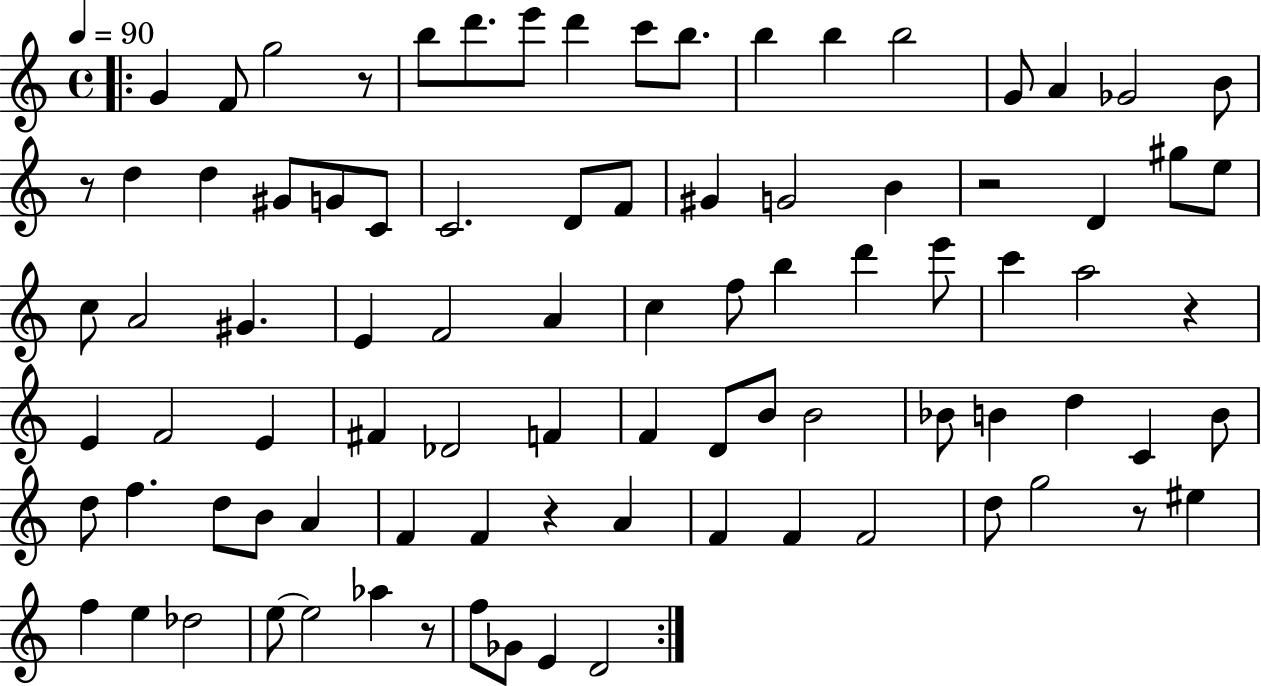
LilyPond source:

{
  \clef treble
  \time 4/4
  \defaultTimeSignature
  \key c \major
  \tempo 4 = 90
  \repeat volta 2 { \bar ".|:" g'4 f'8 g''2 r8 | b''8 d'''8. e'''8 d'''4 c'''8 b''8. | b''4 b''4 b''2 | g'8 a'4 ges'2 b'8 | \break r8 d''4 d''4 gis'8 g'8 c'8 | c'2. d'8 f'8 | gis'4 g'2 b'4 | r2 d'4 gis''8 e''8 | \break c''8 a'2 gis'4. | e'4 f'2 a'4 | c''4 f''8 b''4 d'''4 e'''8 | c'''4 a''2 r4 | \break e'4 f'2 e'4 | fis'4 des'2 f'4 | f'4 d'8 b'8 b'2 | bes'8 b'4 d''4 c'4 b'8 | \break d''8 f''4. d''8 b'8 a'4 | f'4 f'4 r4 a'4 | f'4 f'4 f'2 | d''8 g''2 r8 eis''4 | \break f''4 e''4 des''2 | e''8~ e''2 aes''4 r8 | f''8 ges'8 e'4 d'2 | }
}